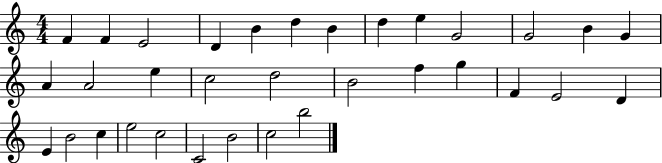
{
  \clef treble
  \numericTimeSignature
  \time 4/4
  \key c \major
  f'4 f'4 e'2 | d'4 b'4 d''4 b'4 | d''4 e''4 g'2 | g'2 b'4 g'4 | \break a'4 a'2 e''4 | c''2 d''2 | b'2 f''4 g''4 | f'4 e'2 d'4 | \break e'4 b'2 c''4 | e''2 c''2 | c'2 b'2 | c''2 b''2 | \break \bar "|."
}